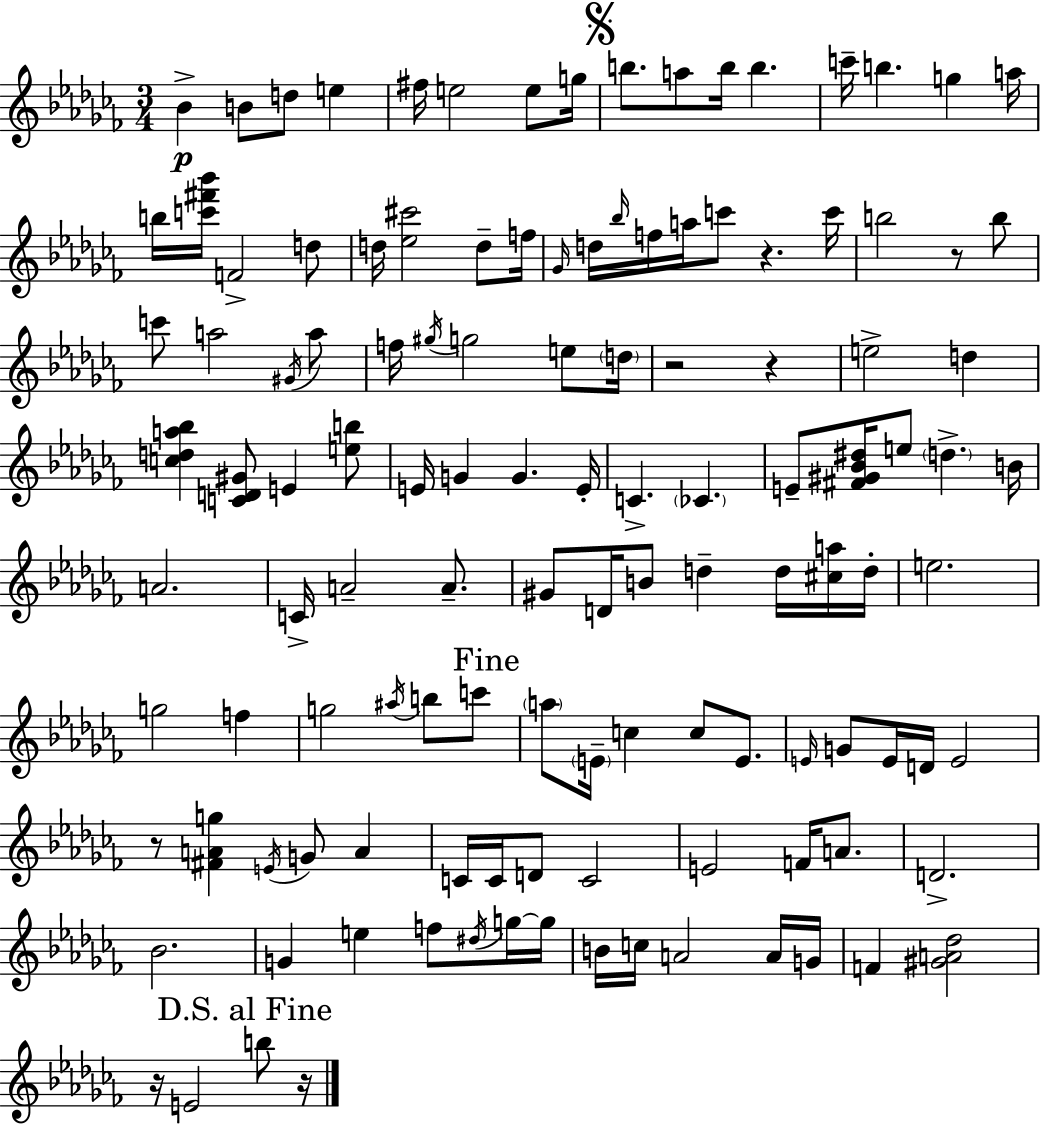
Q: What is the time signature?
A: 3/4